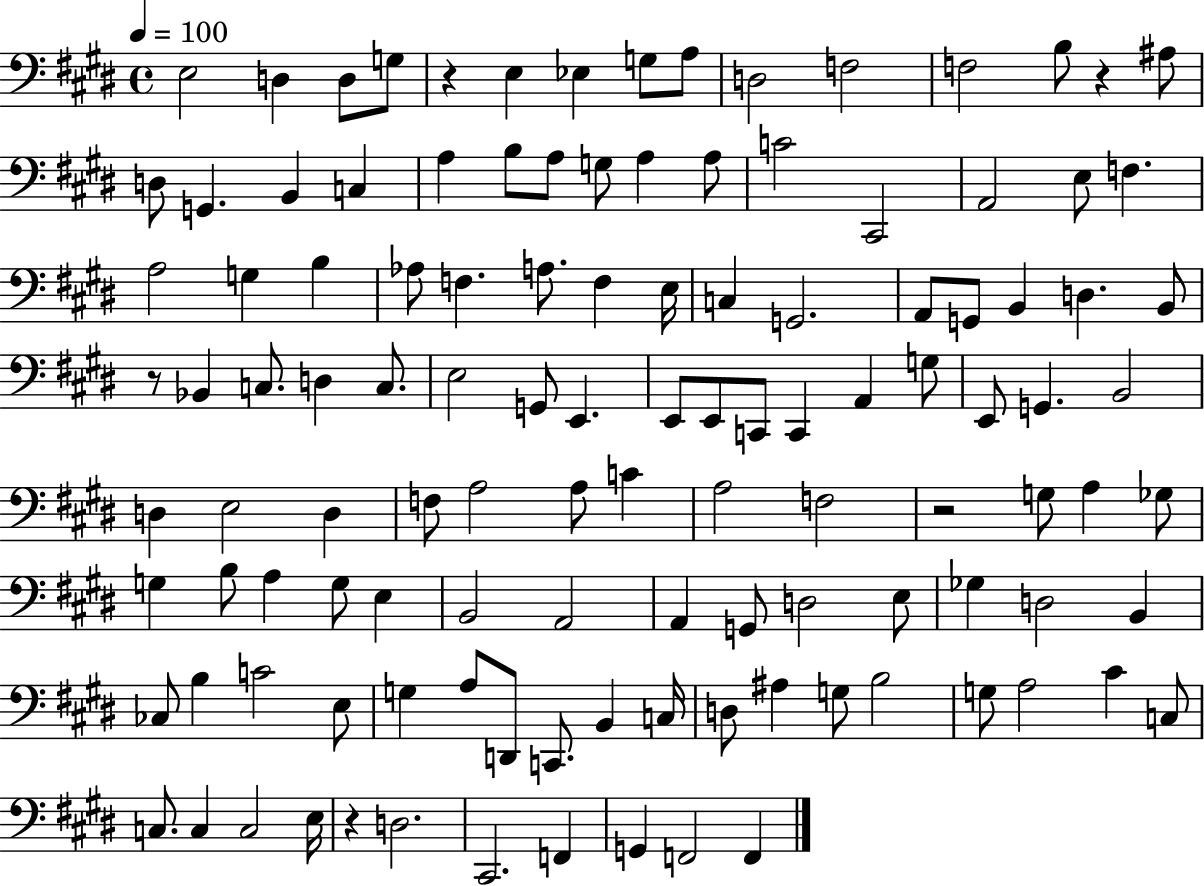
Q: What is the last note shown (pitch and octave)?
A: F2